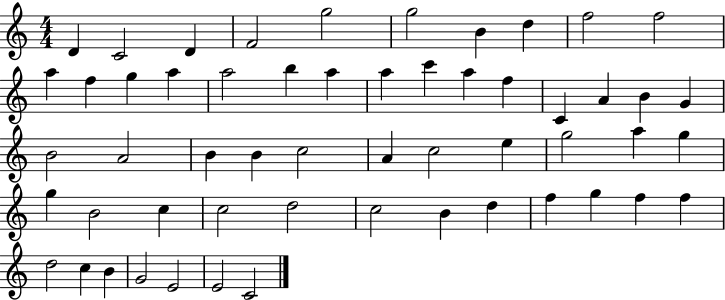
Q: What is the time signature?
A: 4/4